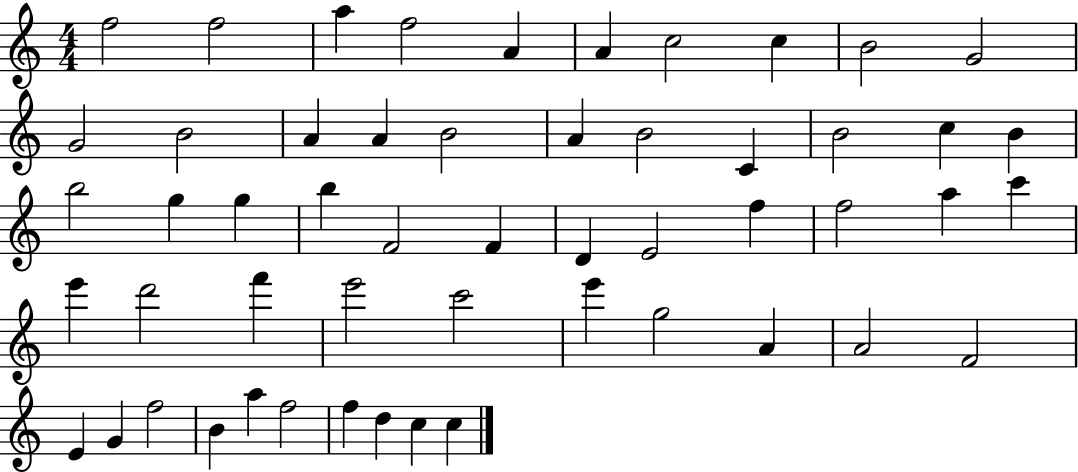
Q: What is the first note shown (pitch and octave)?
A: F5